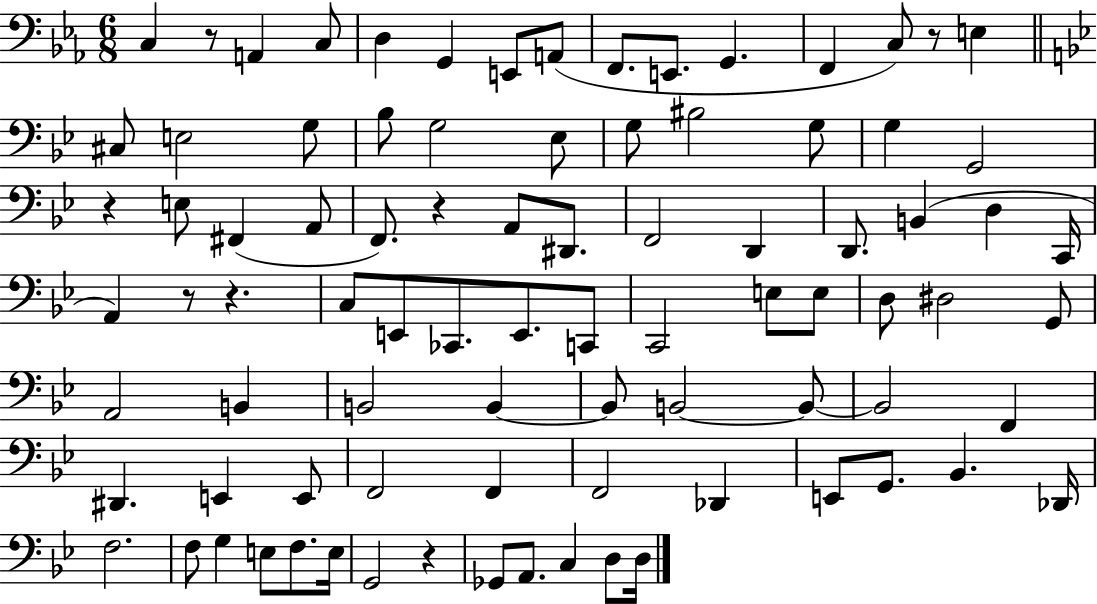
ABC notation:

X:1
T:
M:6/8
L:1/8
K:Eb clef=bass
C,2 z =A,,2 C, | D,2 G,,2 =E,, (=A,, | F,,3/2 =E,,3/2 G,,3 | F,,2 C,) z =E,2 ||
K:Bb clef=bass
^C, =E,4 G, | B, G,4 E, | G, ^B,4 G, | G,2 G,,4 |
z2 =E, (^F,,2 A,, | F,,3/2) z2 A,, ^D,,3/2 | F,,4 D,,2 | D,,3/2 (=B,,2 D,2 C,,/2 |
A,,2) z z3 | C, =E,, _C,,3/2 =E,,3/2 =C,, | C,,4 =E, =E, | D, ^D,4 G,, |
A,,4 =B,,2 | =B,,4 =B,,2- | =B,, =B,,4- =B,,- | =B,,4 F,,2 |
^D,,3 =E,,2 =E,, | F,,4 F,,2 | F,,4 _D,,2 | =E,, G,,3/2 B,,3 _D,,/2 |
F,6 | F, G,2 =E, F,3/2 =E,/2 | G,,4 z2 | _G,, A,,3/2 C,2 D, D,/2 |]